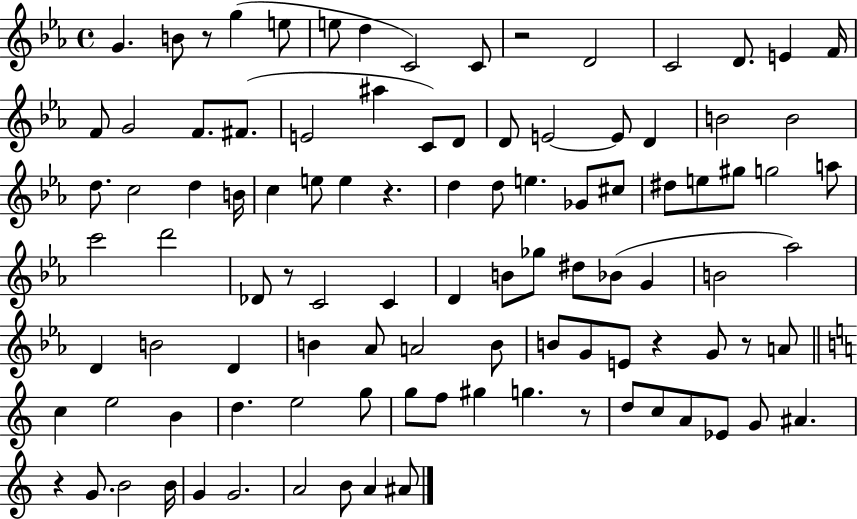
X:1
T:
M:C
L:1/8
K:Eb
G3 =B z (g2 =e | =e d2 C4) C | z4 D4 | C4 D3/2 =E2 F/2 |
F G4 F3/2 (^F3/2 | =E4 ^a2 C) D | D =E4- =E D2 | =B4 =B4 |
d3/2 c4 d2 =B/2 | c2 =e =e2 z3 | d2 d =e3 _G ^c | ^d =e ^g =g4 =a |
c'4 d'4 | _D z C4 C2 | D2 =B _g ^d (_B =G2 | =B4 a4) |
D2 =B4 D2 | =B2 A =A4 =B | =B G =E z2 G z =A ||
K:C
c2 e4 B2 | d3 e4 g | g f ^g2 =g3 z | d c A _E G ^A3 |
z2 G3/2 B4 B/2 | G2 G6 | A4 B A2 ^A |]